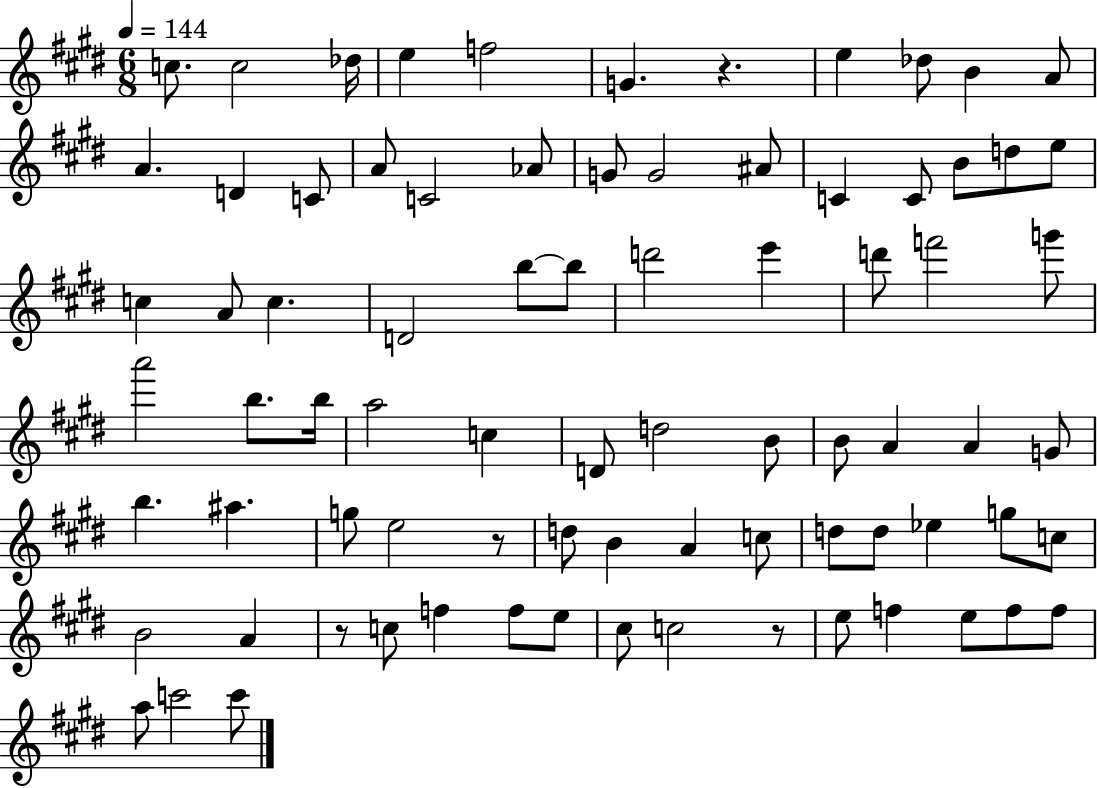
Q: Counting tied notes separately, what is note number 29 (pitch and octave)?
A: B5